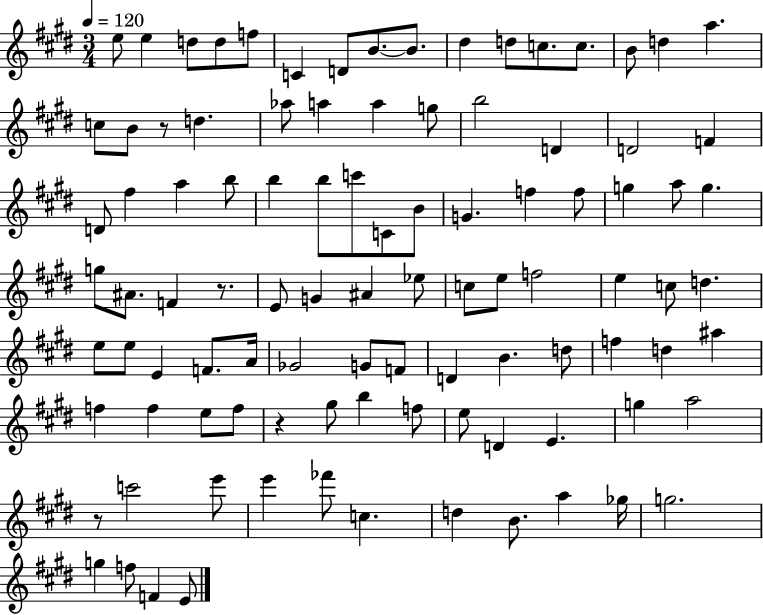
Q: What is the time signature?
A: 3/4